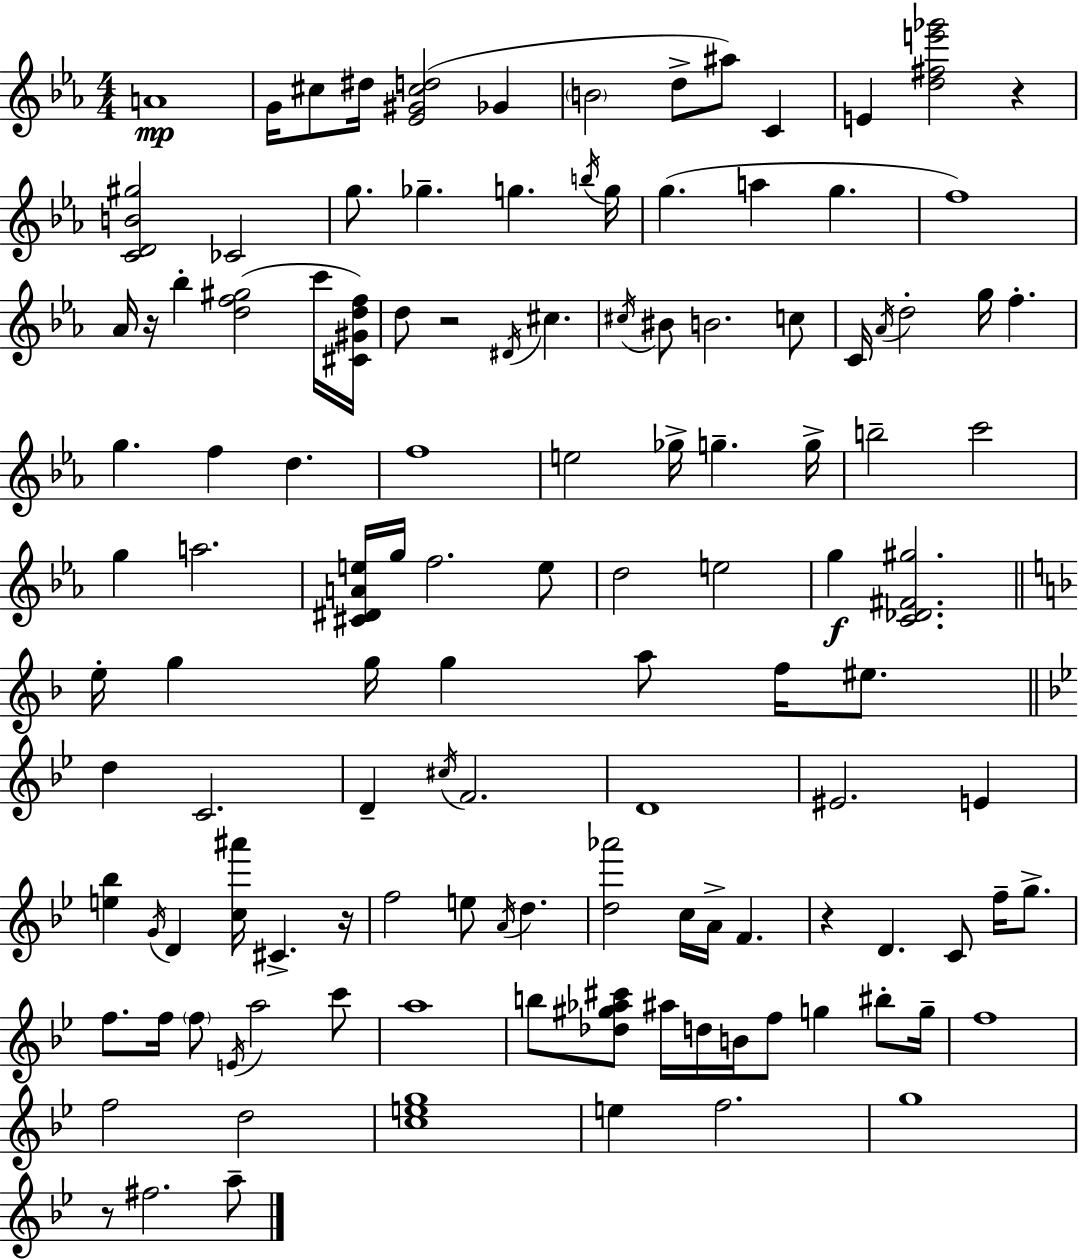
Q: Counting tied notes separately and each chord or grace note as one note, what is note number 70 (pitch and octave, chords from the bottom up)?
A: D4